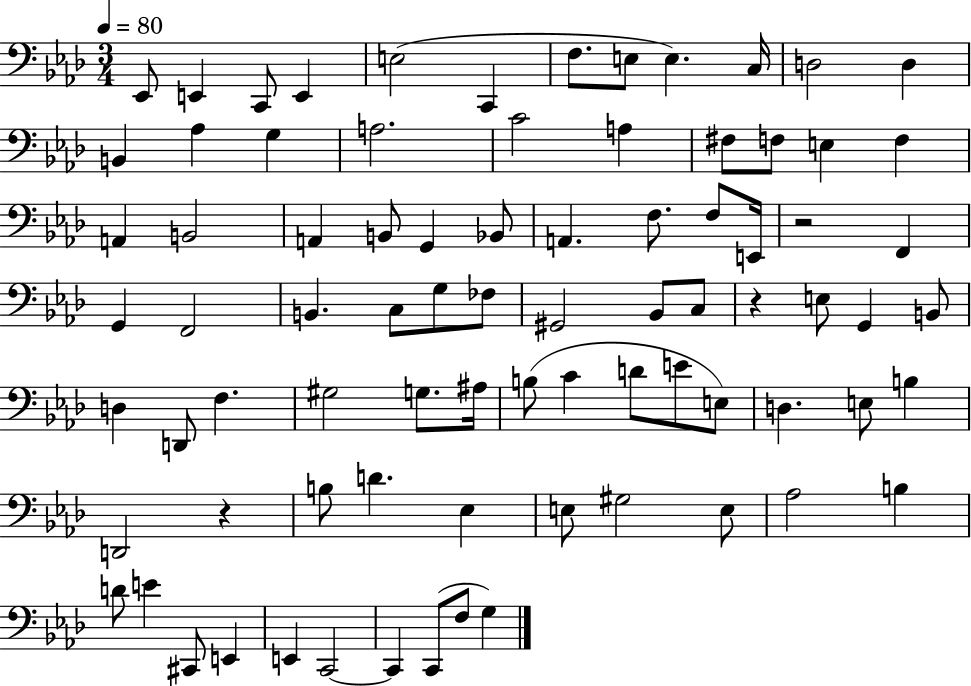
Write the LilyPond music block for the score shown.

{
  \clef bass
  \numericTimeSignature
  \time 3/4
  \key aes \major
  \tempo 4 = 80
  ees,8 e,4 c,8 e,4 | e2( c,4 | f8. e8 e4.) c16 | d2 d4 | \break b,4 aes4 g4 | a2. | c'2 a4 | fis8 f8 e4 f4 | \break a,4 b,2 | a,4 b,8 g,4 bes,8 | a,4. f8. f8 e,16 | r2 f,4 | \break g,4 f,2 | b,4. c8 g8 fes8 | gis,2 bes,8 c8 | r4 e8 g,4 b,8 | \break d4 d,8 f4. | gis2 g8. ais16 | b8( c'4 d'8 e'8 e8) | d4. e8 b4 | \break d,2 r4 | b8 d'4. ees4 | e8 gis2 e8 | aes2 b4 | \break d'8 e'4 cis,8 e,4 | e,4 c,2~ | c,4 c,8( f8 g4) | \bar "|."
}